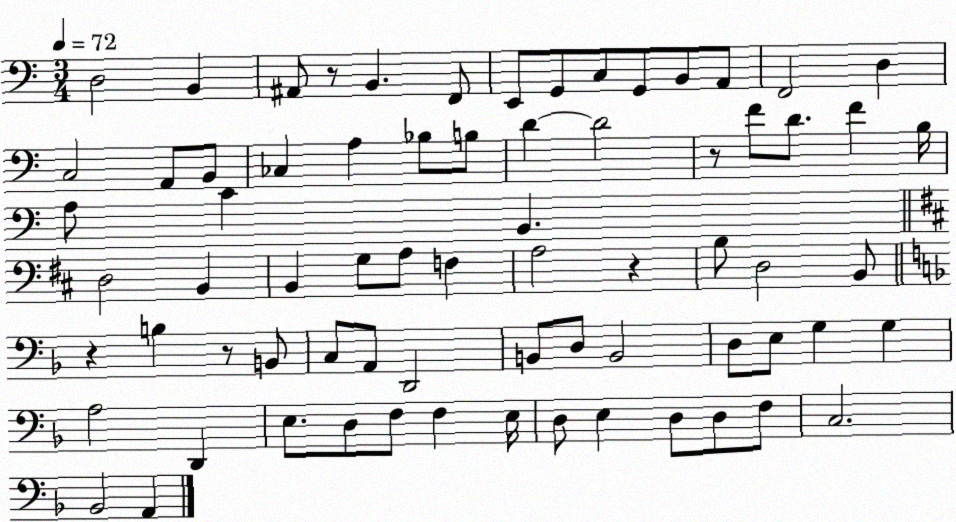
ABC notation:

X:1
T:
M:3/4
L:1/8
Q:1/4=72
K:C clef=bass
D,4 B,,2 | ^A,, z B,,3 F,, | E,, G,, C, G,, B,, A,, | F,,4 D,2 |
C,4 A,, B,, | _C,2 A,2 _B, =B, | D2- D4 | z F D3/2 F2 B,/2 |
A, C2 B,,3 ||
K:Bm clef=bass
D,4 B,,2 | B,,2 G, A, =F,2 | A,4 z2 | B, D,4 B,, ||
K:F clef=bass
z2 =B,2 z =B,, | C, A,, D,,4 | =B,, D, =B,,4 | D, E, G,2 G,2 |
A,4 D,,2 | E,3/2 D, F, F,2 E,/2 | D, E,2 D, D, F, | C,6 |
B,,4 A,,2 |]